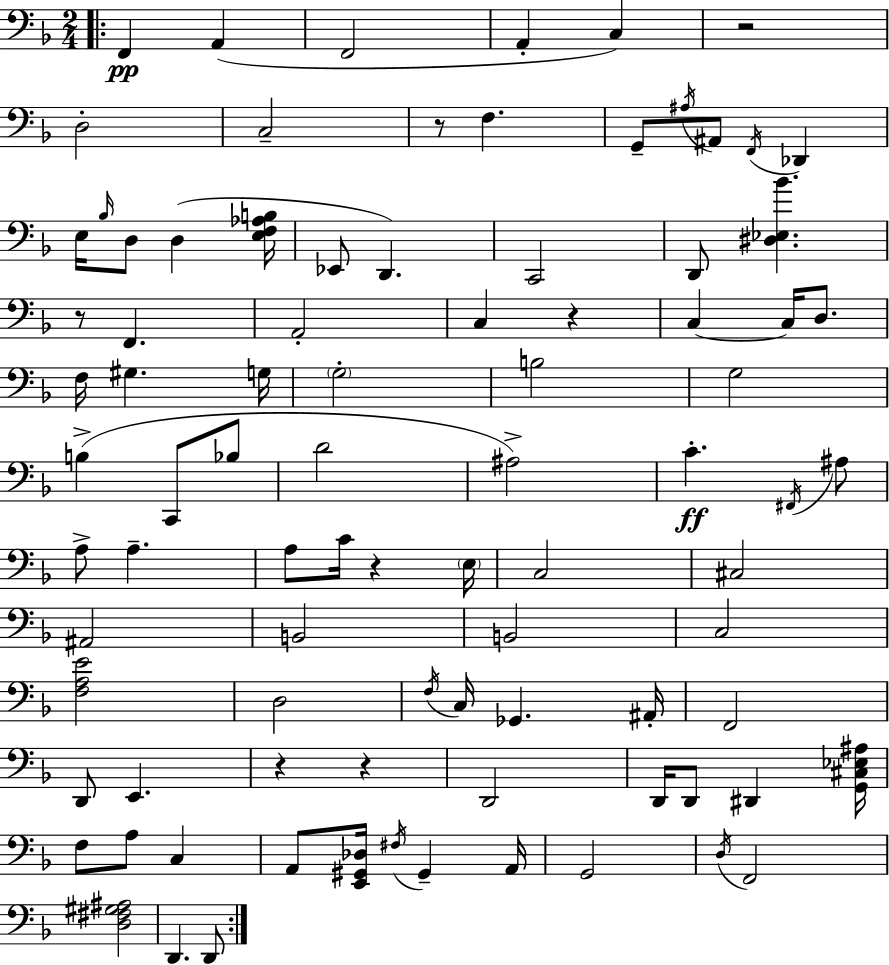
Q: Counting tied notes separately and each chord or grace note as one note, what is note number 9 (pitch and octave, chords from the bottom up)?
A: G2